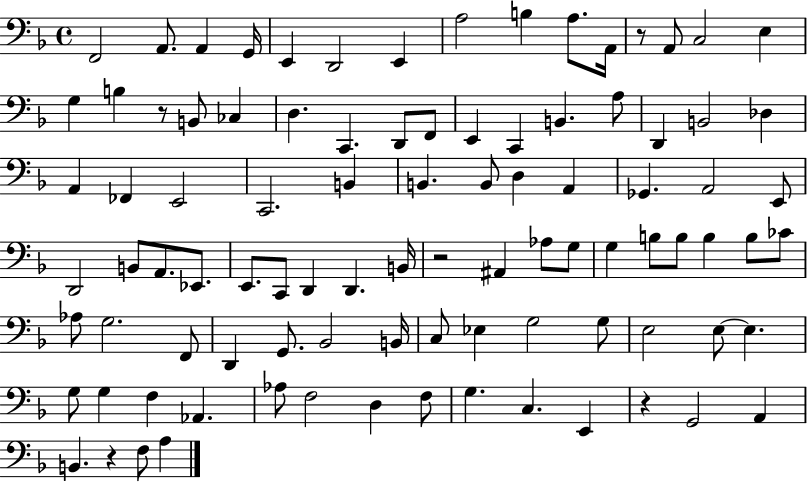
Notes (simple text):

F2/h A2/e. A2/q G2/s E2/q D2/h E2/q A3/h B3/q A3/e. A2/s R/e A2/e C3/h E3/q G3/q B3/q R/e B2/e Cb3/q D3/q. C2/q. D2/e F2/e E2/q C2/q B2/q. A3/e D2/q B2/h Db3/q A2/q Fb2/q E2/h C2/h. B2/q B2/q. B2/e D3/q A2/q Gb2/q. A2/h E2/e D2/h B2/e A2/e. Eb2/e. E2/e. C2/e D2/q D2/q. B2/s R/h A#2/q Ab3/e G3/e G3/q B3/e B3/e B3/q B3/e Cb4/e Ab3/e G3/h. F2/e D2/q G2/e. Bb2/h B2/s C3/e Eb3/q G3/h G3/e E3/h E3/e E3/q. G3/e G3/q F3/q Ab2/q. Ab3/e F3/h D3/q F3/e G3/q. C3/q. E2/q R/q G2/h A2/q B2/q. R/q F3/e A3/q